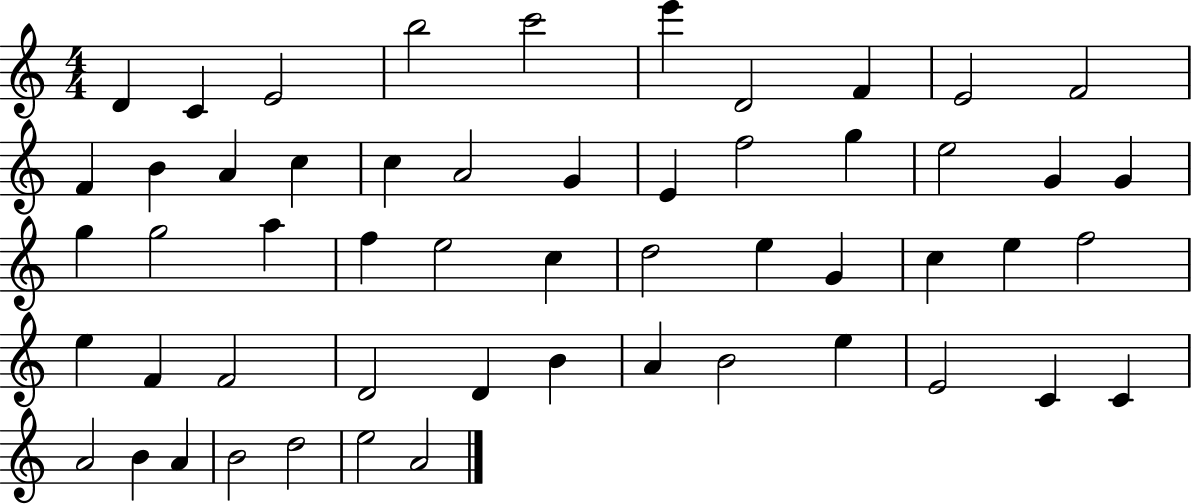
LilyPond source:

{
  \clef treble
  \numericTimeSignature
  \time 4/4
  \key c \major
  d'4 c'4 e'2 | b''2 c'''2 | e'''4 d'2 f'4 | e'2 f'2 | \break f'4 b'4 a'4 c''4 | c''4 a'2 g'4 | e'4 f''2 g''4 | e''2 g'4 g'4 | \break g''4 g''2 a''4 | f''4 e''2 c''4 | d''2 e''4 g'4 | c''4 e''4 f''2 | \break e''4 f'4 f'2 | d'2 d'4 b'4 | a'4 b'2 e''4 | e'2 c'4 c'4 | \break a'2 b'4 a'4 | b'2 d''2 | e''2 a'2 | \bar "|."
}